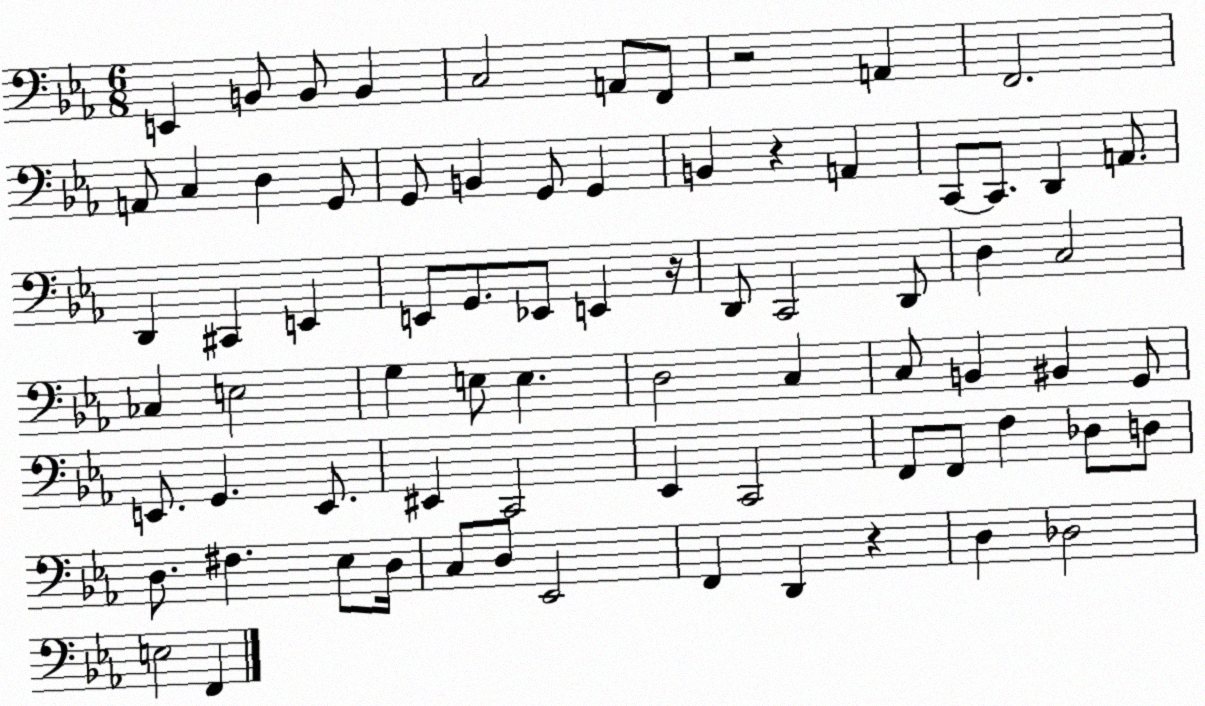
X:1
T:
M:6/8
L:1/8
K:Eb clef=bass
=E,,2 =B,, =B,, =B,,2 | C,4 =A,, F,, | z4 =A,,2 | F,,6 |
=A,, C,2 D,2 G,, | G,, =B,,2 G,, G,,2 | =B,,2 z2 =A,,2 | C,,- C,,3/2 D,,2 =A,,3/2 |
D,,2 ^C,,2 =E,,2 | =E,, G,,3/2 _E,, =E,,2 z/2 | D,, C,,4 D,, | D,2 C,4 |
_C,2 =E,4 | G,2 =E, =E,3 | D,4 C,2 | C, =B,,2 ^B,,2 G,, |
=E,,3/2 G,,3 =E,,3/2 | ^E,,2 C,,4 | E,,2 C,,4 | F,, F,, F,2 _D, =D, |
D,3/2 ^F,3 E, D,/2 | C, D, E,,4 | F,,2 D,,2 z2 | D,2 _D,4 |
=E,4 F,,2 |]